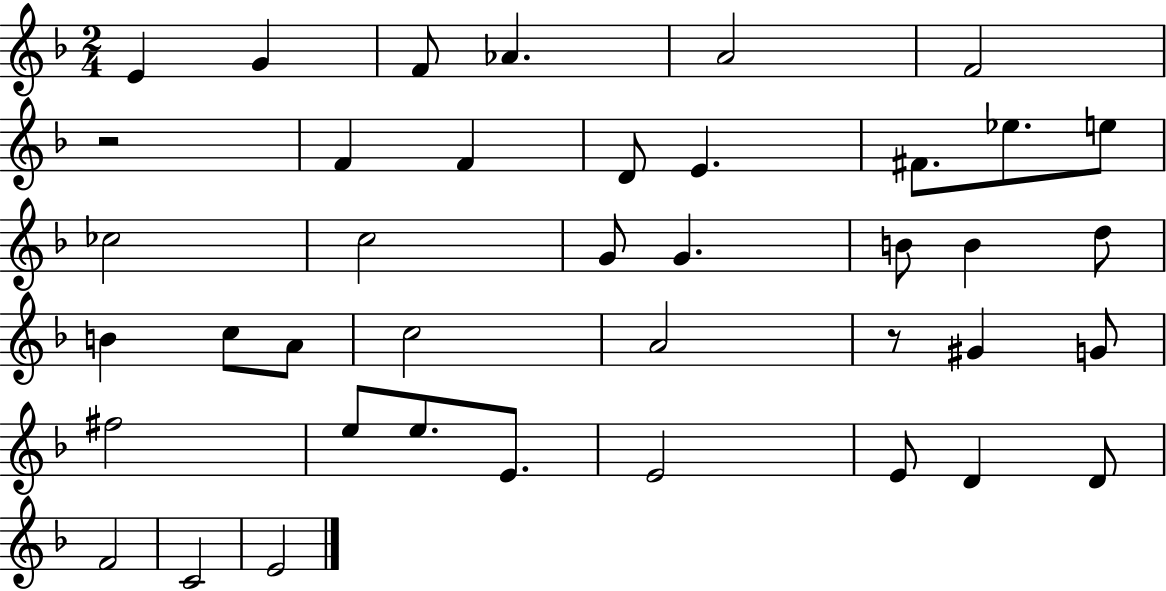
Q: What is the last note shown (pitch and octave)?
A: E4